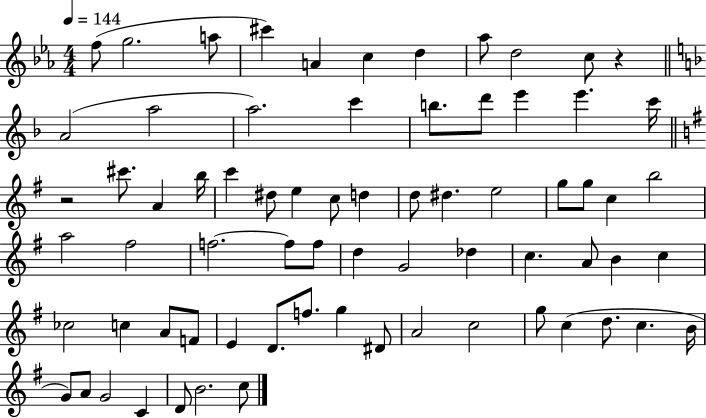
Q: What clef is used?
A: treble